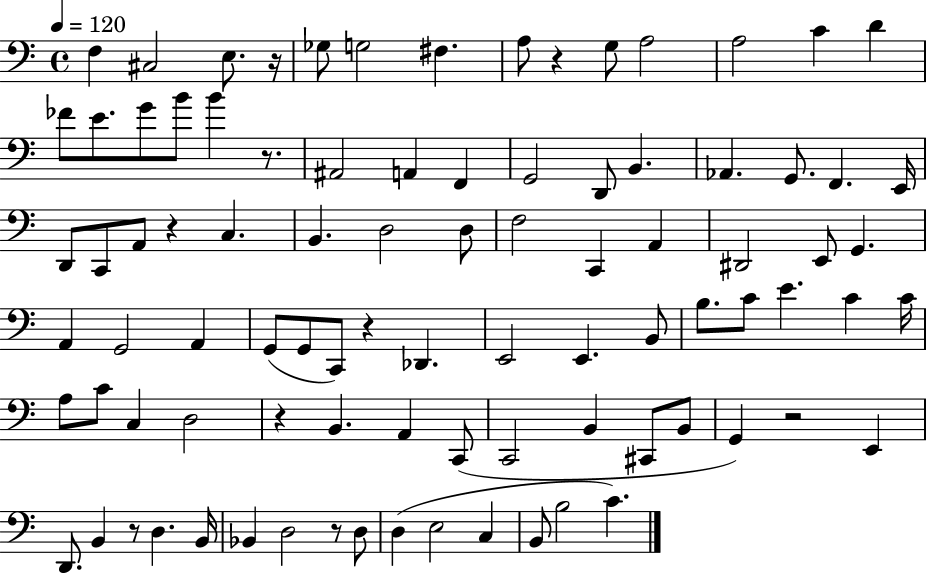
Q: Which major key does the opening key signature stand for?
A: C major